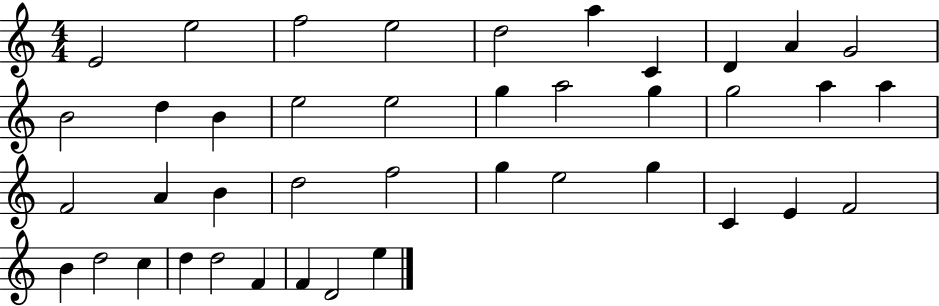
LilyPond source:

{
  \clef treble
  \numericTimeSignature
  \time 4/4
  \key c \major
  e'2 e''2 | f''2 e''2 | d''2 a''4 c'4 | d'4 a'4 g'2 | \break b'2 d''4 b'4 | e''2 e''2 | g''4 a''2 g''4 | g''2 a''4 a''4 | \break f'2 a'4 b'4 | d''2 f''2 | g''4 e''2 g''4 | c'4 e'4 f'2 | \break b'4 d''2 c''4 | d''4 d''2 f'4 | f'4 d'2 e''4 | \bar "|."
}